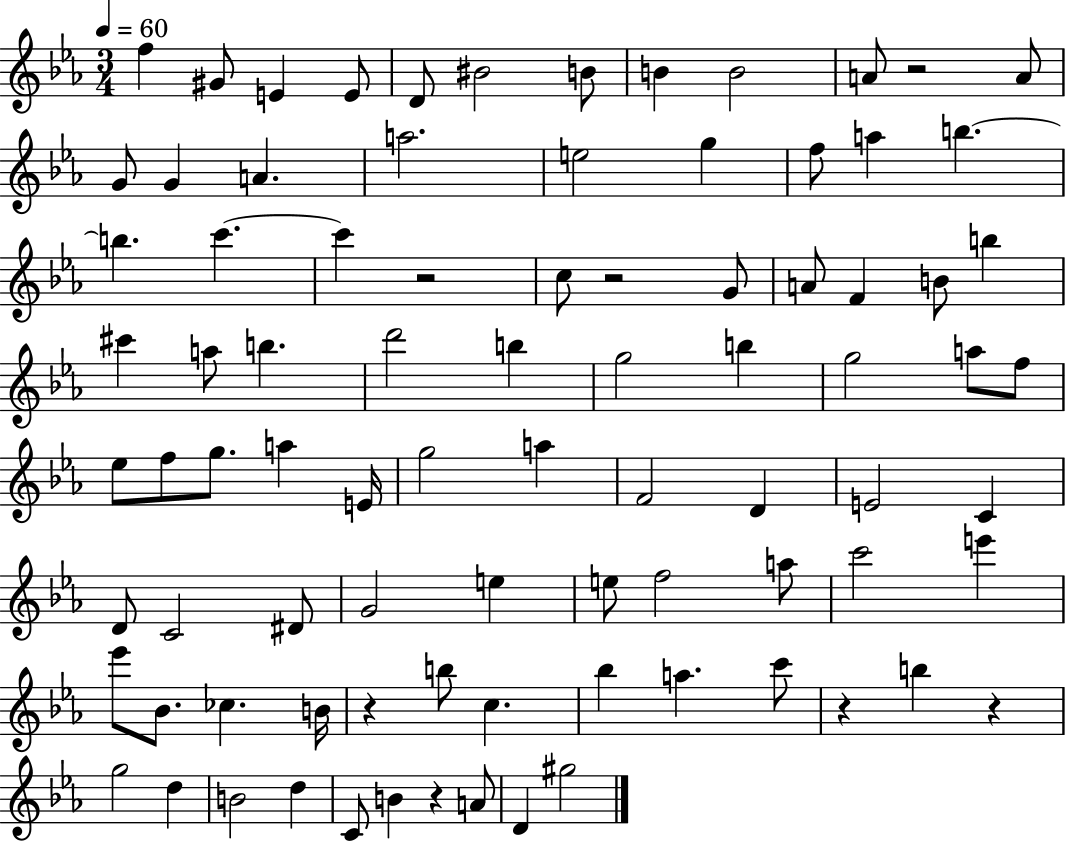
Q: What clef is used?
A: treble